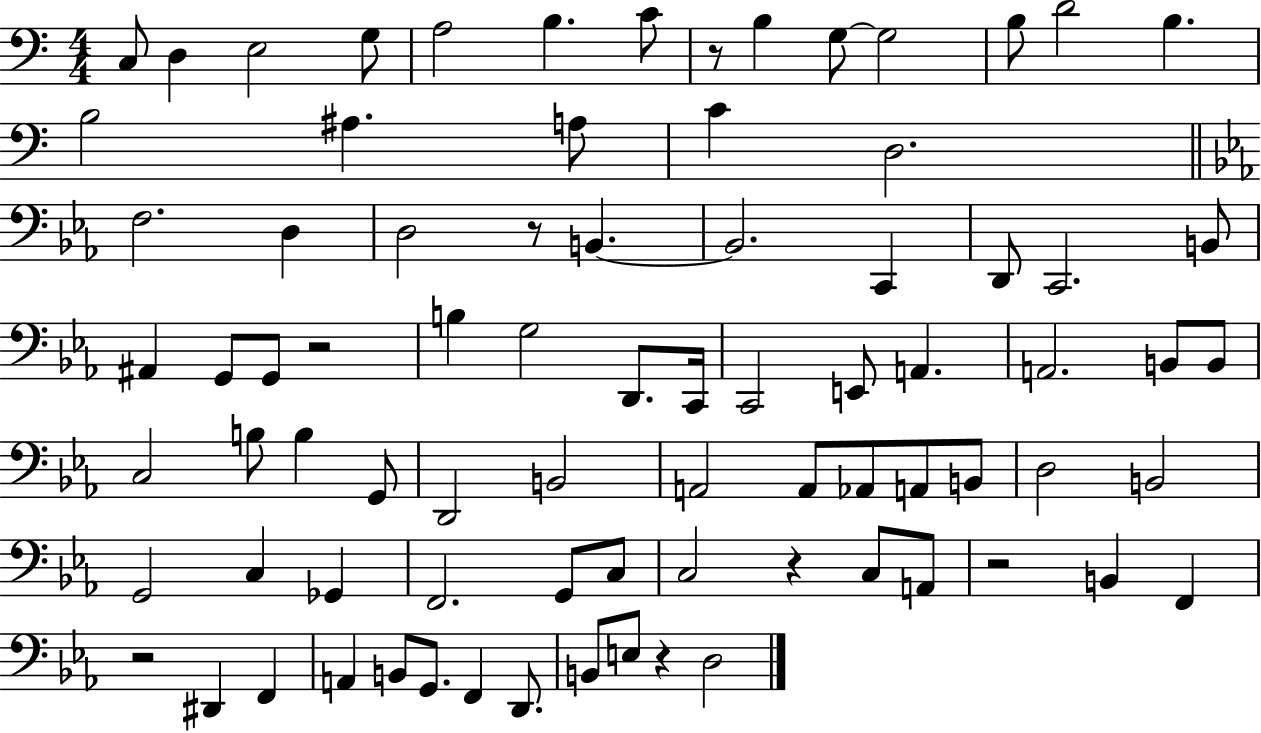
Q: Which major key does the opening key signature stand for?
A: C major